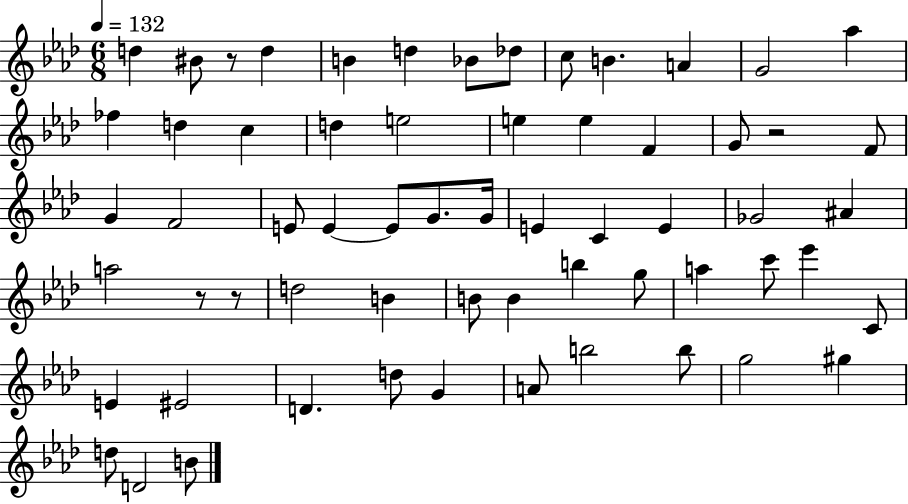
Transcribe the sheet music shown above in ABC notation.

X:1
T:
M:6/8
L:1/8
Q:1/4=132
K:Ab
=d2 ^B z =d2 | =B2 =d2 _B _d | c =B3 =A2 | G4 a2 |
_f2 =d2 c2 | =d2 =e4 | =e2 =e2 F2 | G z4 F |
G2 F4 | =E =E2- =E G3/2 G/2 | =E2 C2 =E2 | _G4 ^A2 |
=a4 z z | =d4 =B2 | =B =B2 =b2 g | =a2 c' e'2 C |
=E2 ^E4 | =D3 =d G2 | =A =b4 =b | g4 ^g2 |
=d =D4 =B |]